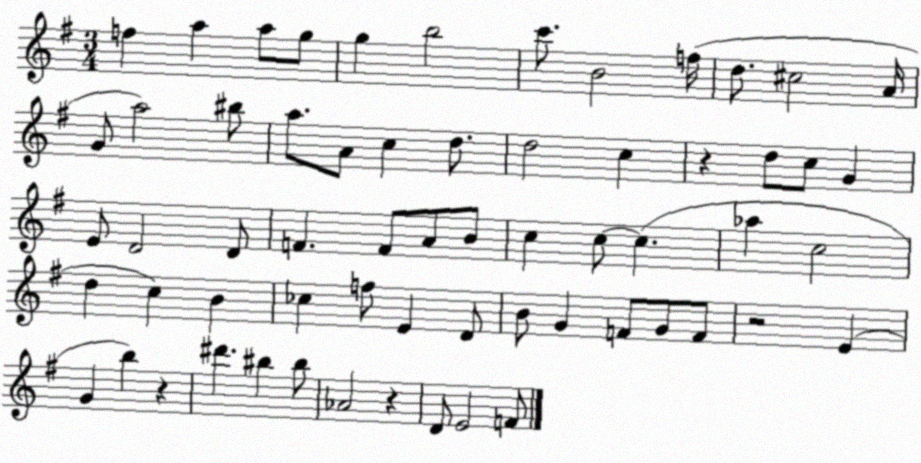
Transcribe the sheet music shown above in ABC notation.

X:1
T:
M:3/4
L:1/8
K:G
=f2 a2 a g | g2 b4 | c'3/2 B4 (=f/2 | d3/2 ^c4 A/2 |
G a4) ^b | a3/2 A c2 d3/2 | d4 c2 | z2 d c G2 |
E D4 D | =F3 =F A B | c2 c- (c3 | _a2 c4 |
d2 c2) B2 | _c2 =f E2 D | B G2 =F G =F | z4 (E2 |
G2 b2) z2 | ^d'3 ^b2 ^b | _A4 z2 | D E4 =F |]